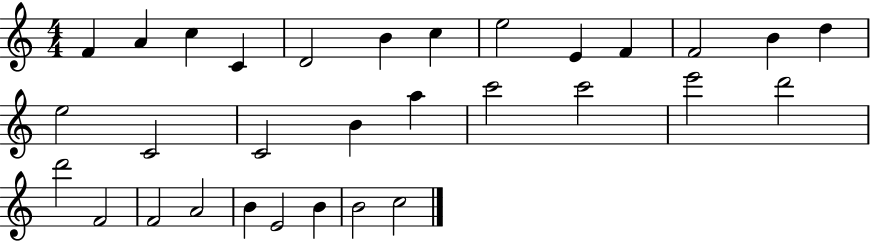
X:1
T:
M:4/4
L:1/8
K:C
F2 A2 c2 C2 | D4 B2 c2 | e4 E2 F2 | F4 B2 d2 |
e4 C4 | C4 B2 a2 | c'4 c'4 | e'4 d'4 |
d'4 F4 | F4 A4 | B2 E4 B2 | B4 c4 |]